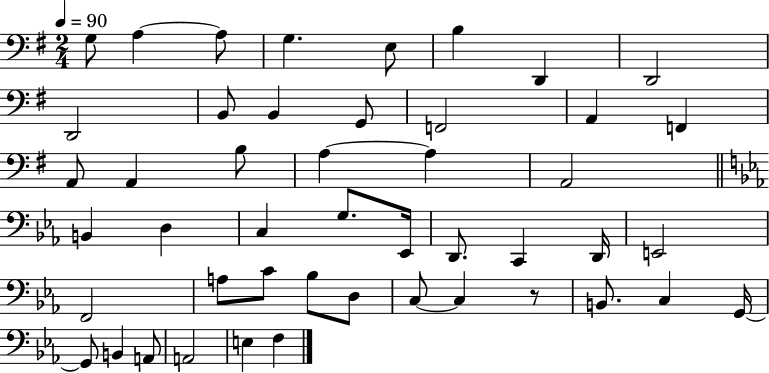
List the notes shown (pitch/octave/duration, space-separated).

G3/e A3/q A3/e G3/q. E3/e B3/q D2/q D2/h D2/h B2/e B2/q G2/e F2/h A2/q F2/q A2/e A2/q B3/e A3/q A3/q A2/h B2/q D3/q C3/q G3/e. Eb2/s D2/e. C2/q D2/s E2/h F2/h A3/e C4/e Bb3/e D3/e C3/e C3/q R/e B2/e. C3/q G2/s G2/e B2/q A2/e A2/h E3/q F3/q